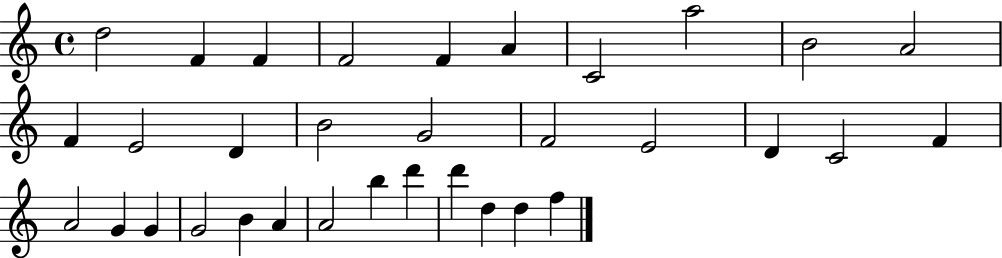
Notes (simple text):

D5/h F4/q F4/q F4/h F4/q A4/q C4/h A5/h B4/h A4/h F4/q E4/h D4/q B4/h G4/h F4/h E4/h D4/q C4/h F4/q A4/h G4/q G4/q G4/h B4/q A4/q A4/h B5/q D6/q D6/q D5/q D5/q F5/q